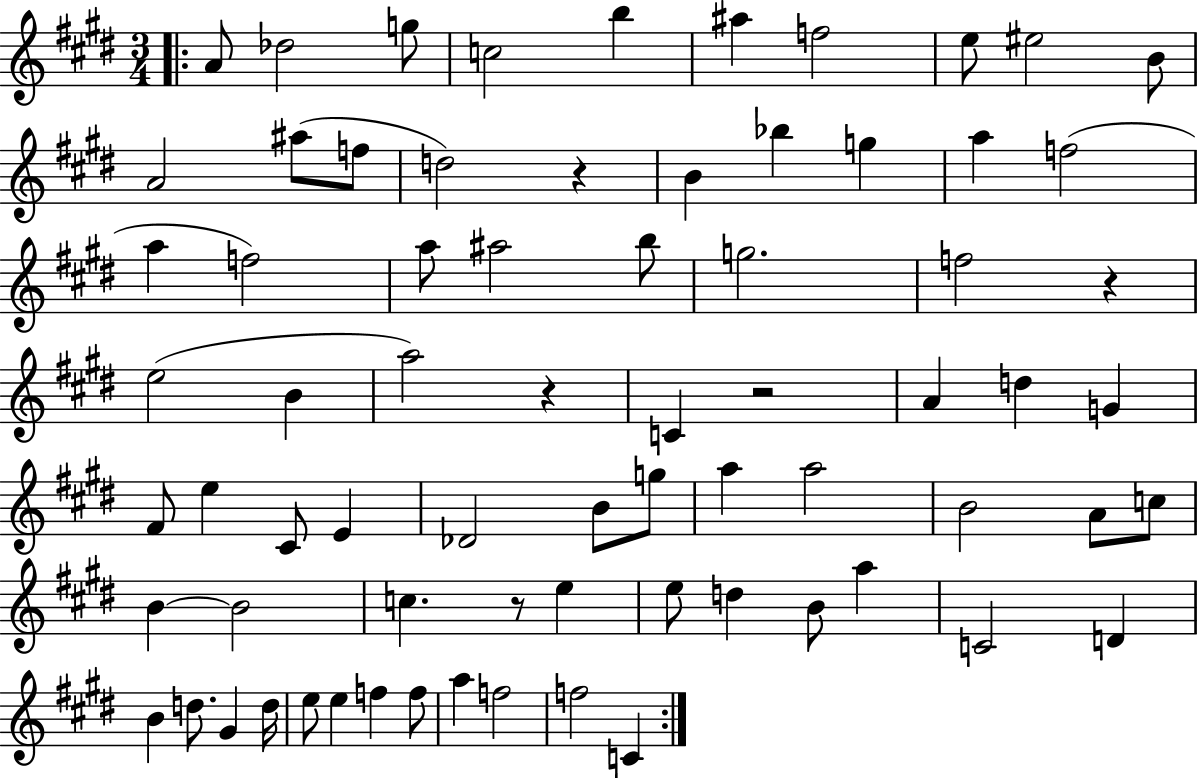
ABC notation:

X:1
T:
M:3/4
L:1/8
K:E
|: A _d4 =g | =c4 b2 | ^a2 =f4 | e ^e4 B |
A4 (^a =f | =d4) z2 | B2 _b2 =g2 | a2 (=f4 |
a2 =f4) | a ^a4 b | =g6 | =f4 z2 |
(e4 B2 | a4) z2 | =C2 z4 | A2 =d2 =G2 |
F e2 C E2 | _D4 B =g | a2 a4 | B4 A =c |
B2- B4 | =c3 z e2 | e =d2 B a2 | =C4 =D2 |
B2 =d3/2 G2 =d/2 | e e2 =f2 =f | a2 =f4 | =f4 =C2 :|